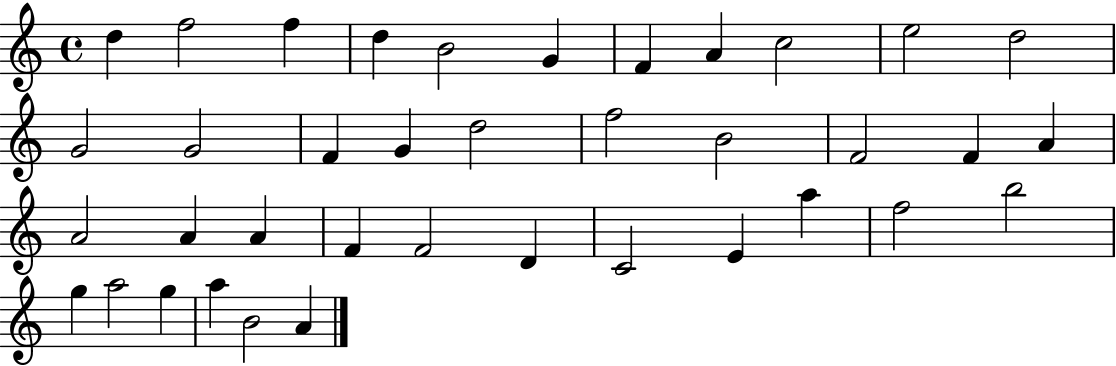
D5/q F5/h F5/q D5/q B4/h G4/q F4/q A4/q C5/h E5/h D5/h G4/h G4/h F4/q G4/q D5/h F5/h B4/h F4/h F4/q A4/q A4/h A4/q A4/q F4/q F4/h D4/q C4/h E4/q A5/q F5/h B5/h G5/q A5/h G5/q A5/q B4/h A4/q